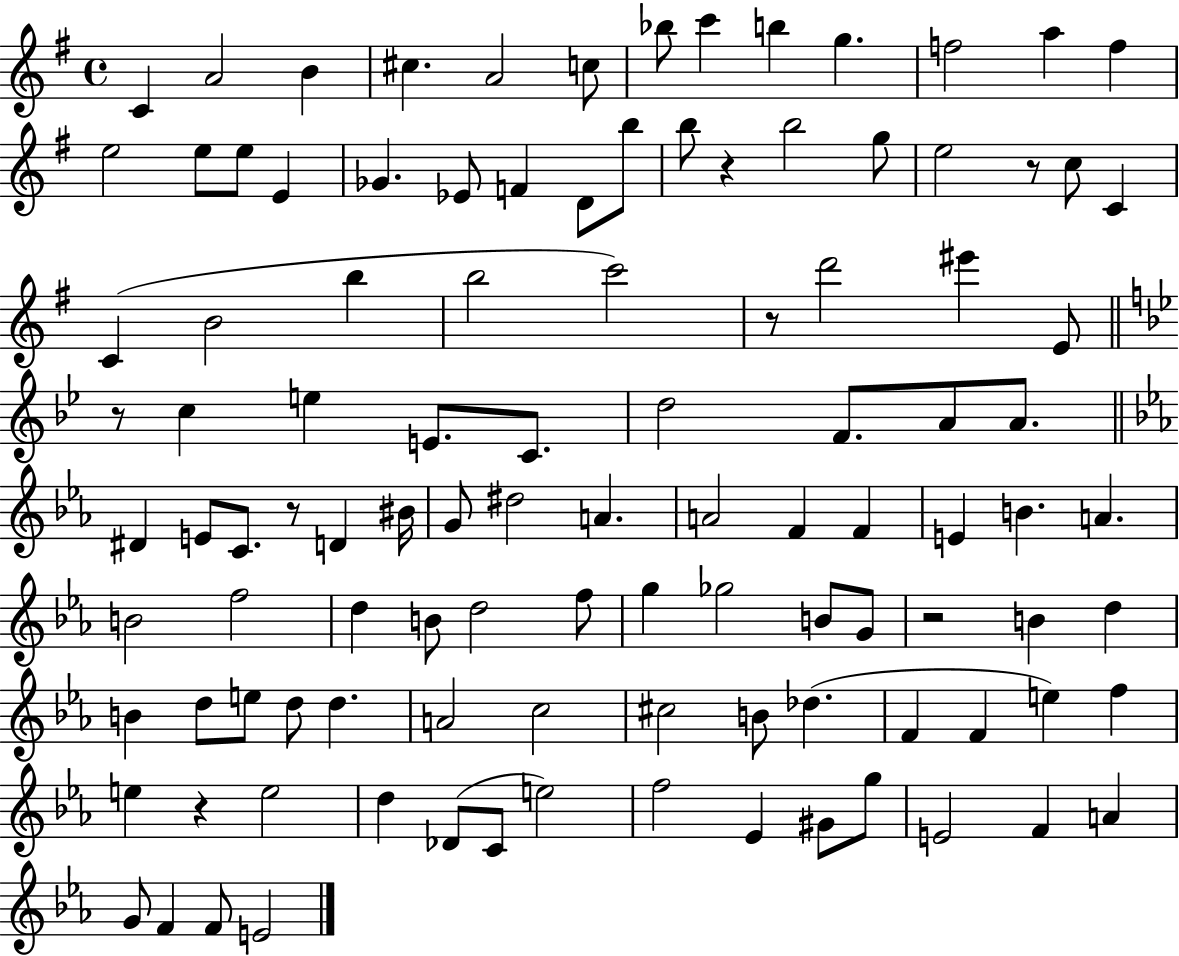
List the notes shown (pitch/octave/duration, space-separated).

C4/q A4/h B4/q C#5/q. A4/h C5/e Bb5/e C6/q B5/q G5/q. F5/h A5/q F5/q E5/h E5/e E5/e E4/q Gb4/q. Eb4/e F4/q D4/e B5/e B5/e R/q B5/h G5/e E5/h R/e C5/e C4/q C4/q B4/h B5/q B5/h C6/h R/e D6/h E#6/q E4/e R/e C5/q E5/q E4/e. C4/e. D5/h F4/e. A4/e A4/e. D#4/q E4/e C4/e. R/e D4/q B#4/s G4/e D#5/h A4/q. A4/h F4/q F4/q E4/q B4/q. A4/q. B4/h F5/h D5/q B4/e D5/h F5/e G5/q Gb5/h B4/e G4/e R/h B4/q D5/q B4/q D5/e E5/e D5/e D5/q. A4/h C5/h C#5/h B4/e Db5/q. F4/q F4/q E5/q F5/q E5/q R/q E5/h D5/q Db4/e C4/e E5/h F5/h Eb4/q G#4/e G5/e E4/h F4/q A4/q G4/e F4/q F4/e E4/h